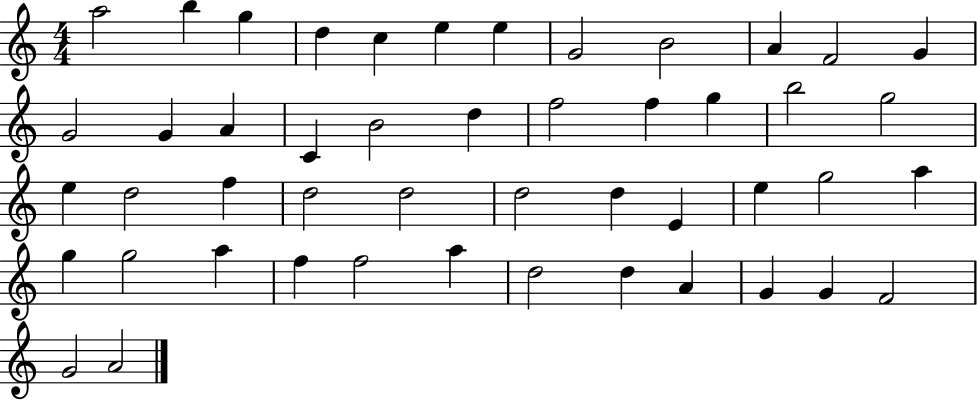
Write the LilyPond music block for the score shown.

{
  \clef treble
  \numericTimeSignature
  \time 4/4
  \key c \major
  a''2 b''4 g''4 | d''4 c''4 e''4 e''4 | g'2 b'2 | a'4 f'2 g'4 | \break g'2 g'4 a'4 | c'4 b'2 d''4 | f''2 f''4 g''4 | b''2 g''2 | \break e''4 d''2 f''4 | d''2 d''2 | d''2 d''4 e'4 | e''4 g''2 a''4 | \break g''4 g''2 a''4 | f''4 f''2 a''4 | d''2 d''4 a'4 | g'4 g'4 f'2 | \break g'2 a'2 | \bar "|."
}